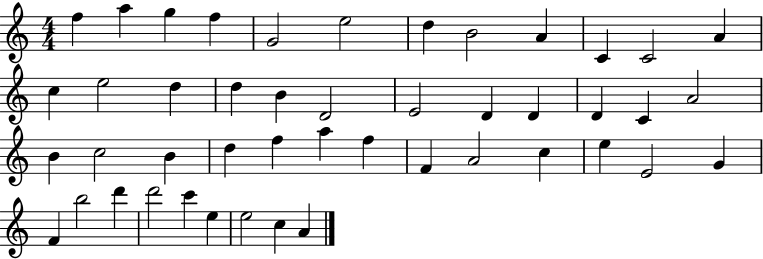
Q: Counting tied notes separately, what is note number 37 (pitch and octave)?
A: G4